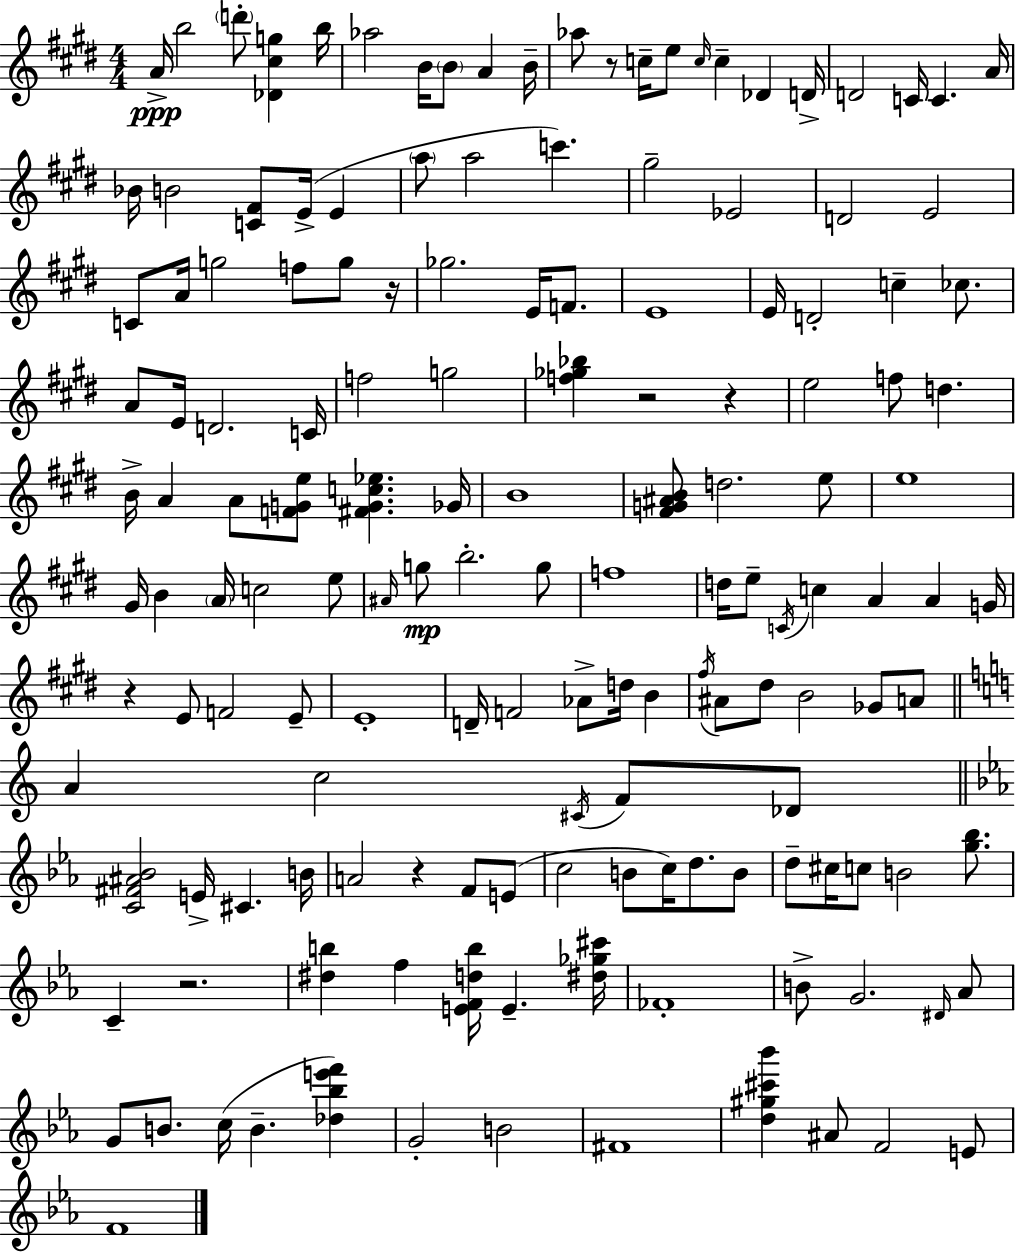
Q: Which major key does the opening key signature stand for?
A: E major